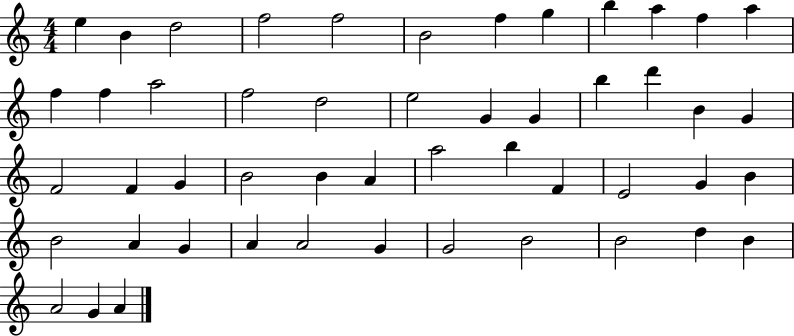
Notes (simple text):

E5/q B4/q D5/h F5/h F5/h B4/h F5/q G5/q B5/q A5/q F5/q A5/q F5/q F5/q A5/h F5/h D5/h E5/h G4/q G4/q B5/q D6/q B4/q G4/q F4/h F4/q G4/q B4/h B4/q A4/q A5/h B5/q F4/q E4/h G4/q B4/q B4/h A4/q G4/q A4/q A4/h G4/q G4/h B4/h B4/h D5/q B4/q A4/h G4/q A4/q